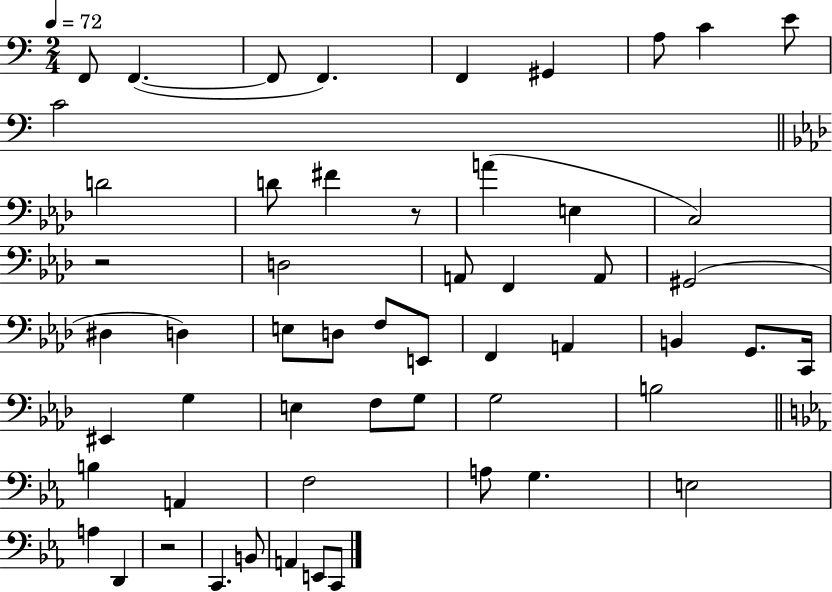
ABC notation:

X:1
T:
M:2/4
L:1/8
Q:1/4=72
K:C clef=bass
F,, (F,,3- | F,, F,,3) | F,,2 ^G,,2 | A, C2 E |
C4 ||
K:Fm clef=bass
=D4 | =D ^F2 z | (=A2 =E,2 | C,4) |
z4 | =D,4 | =A,, F,,2 =A,, | (^G,,4 |
^D,2 =D,2) | =E, =D, F, =E,, | F,,2 =A,,2 | =B,,2 G,,3/2 C,,/2 |
^E,,2 G,2 | =E,2 F, G, | G,4 | =B,4 ||
K:Eb clef=bass
=B,2 =A,,2 | F,4 | =A, G,3 | =E,4 |
=A,2 D,,2 | z4 | C,,3 =B,, | =A,,2 =E,, C,, |]